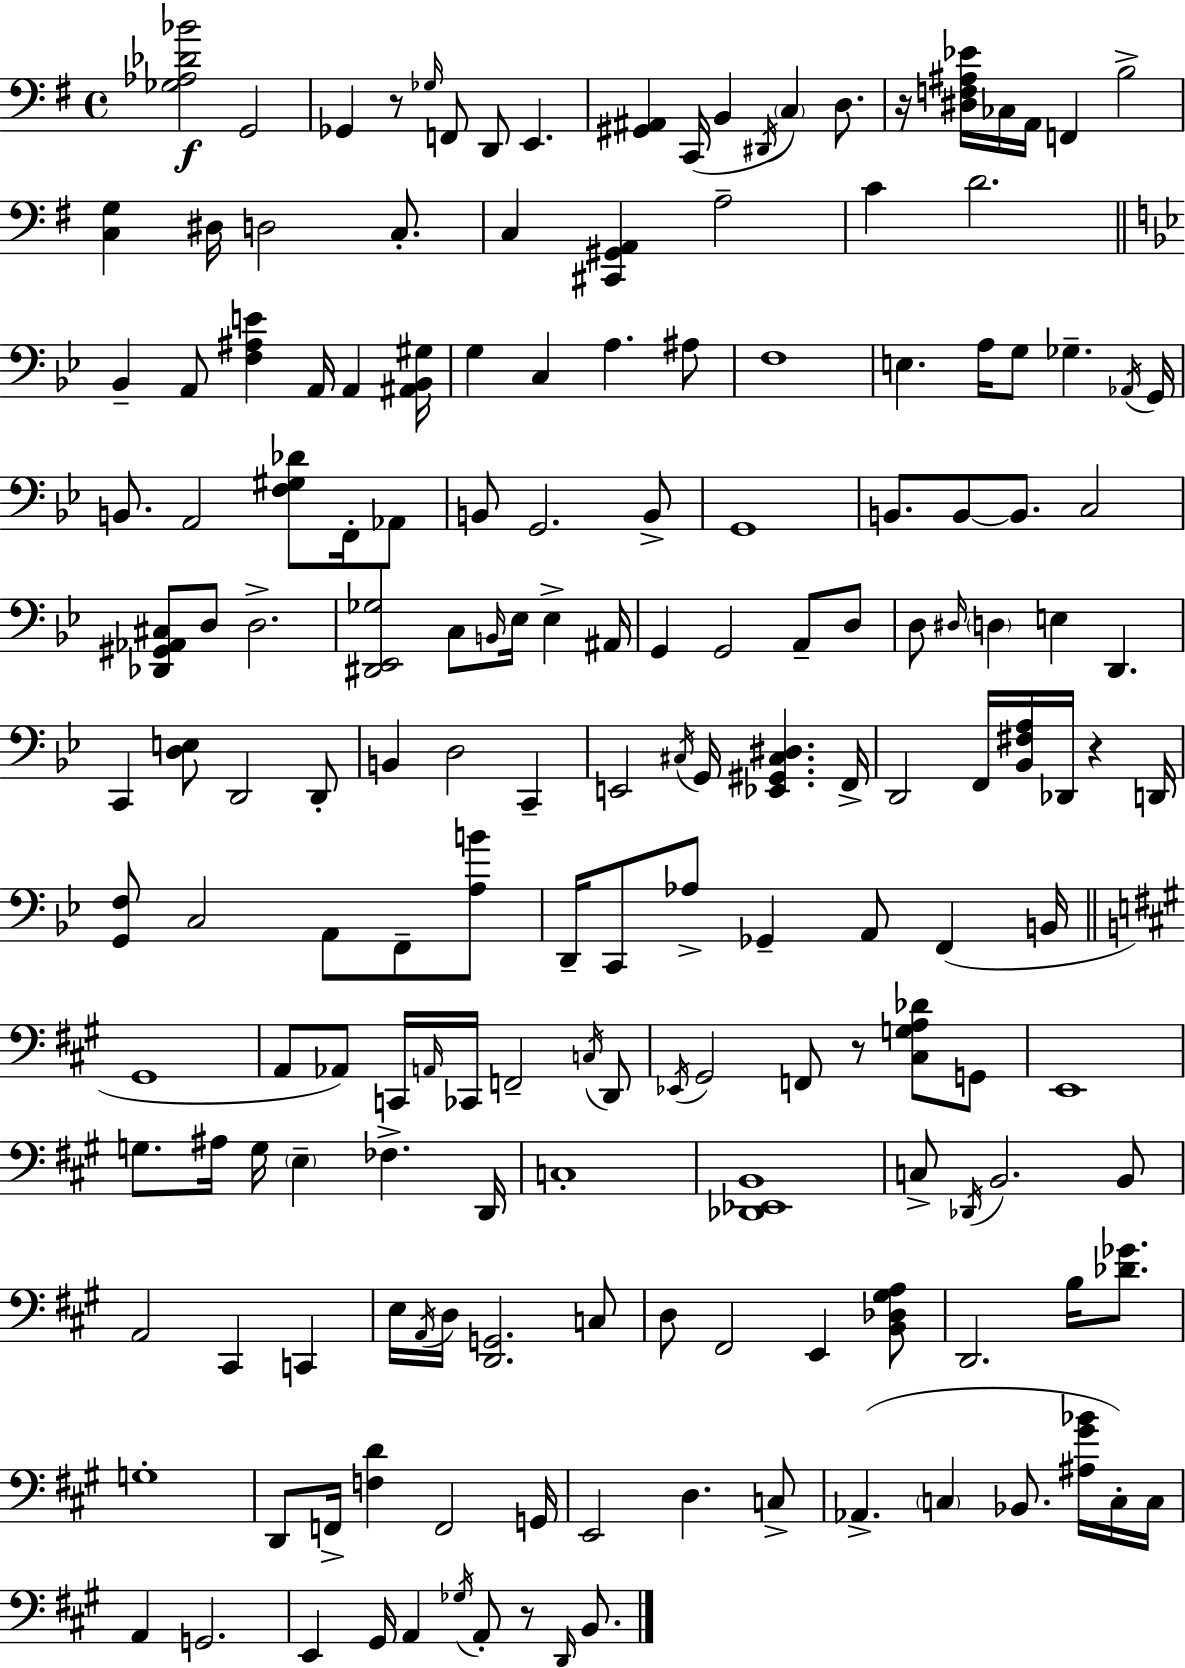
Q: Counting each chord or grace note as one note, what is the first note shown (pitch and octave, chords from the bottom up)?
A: [Gb3,Ab3,Db4,Bb4]